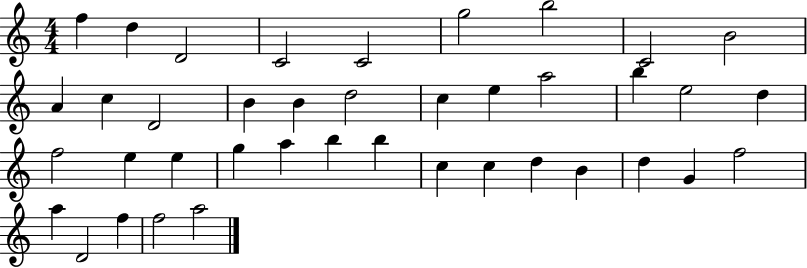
F5/q D5/q D4/h C4/h C4/h G5/h B5/h C4/h B4/h A4/q C5/q D4/h B4/q B4/q D5/h C5/q E5/q A5/h B5/q E5/h D5/q F5/h E5/q E5/q G5/q A5/q B5/q B5/q C5/q C5/q D5/q B4/q D5/q G4/q F5/h A5/q D4/h F5/q F5/h A5/h